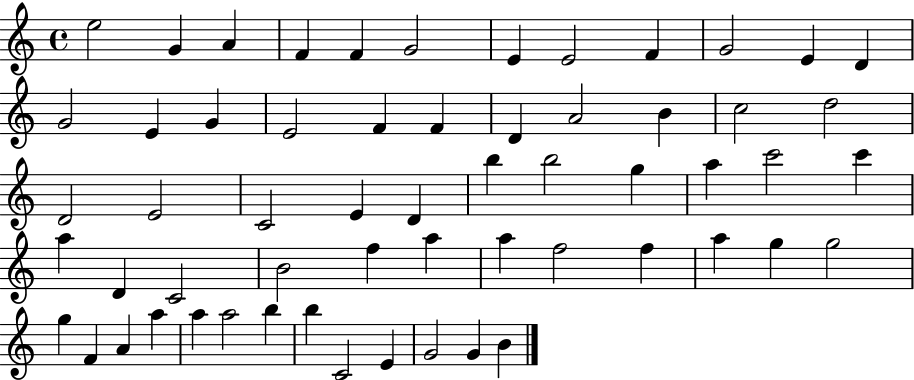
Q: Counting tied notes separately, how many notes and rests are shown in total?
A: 59